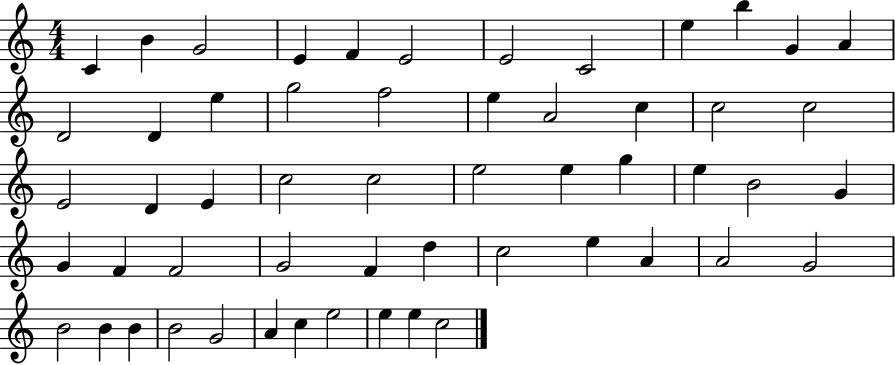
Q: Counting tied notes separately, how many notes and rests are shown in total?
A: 55